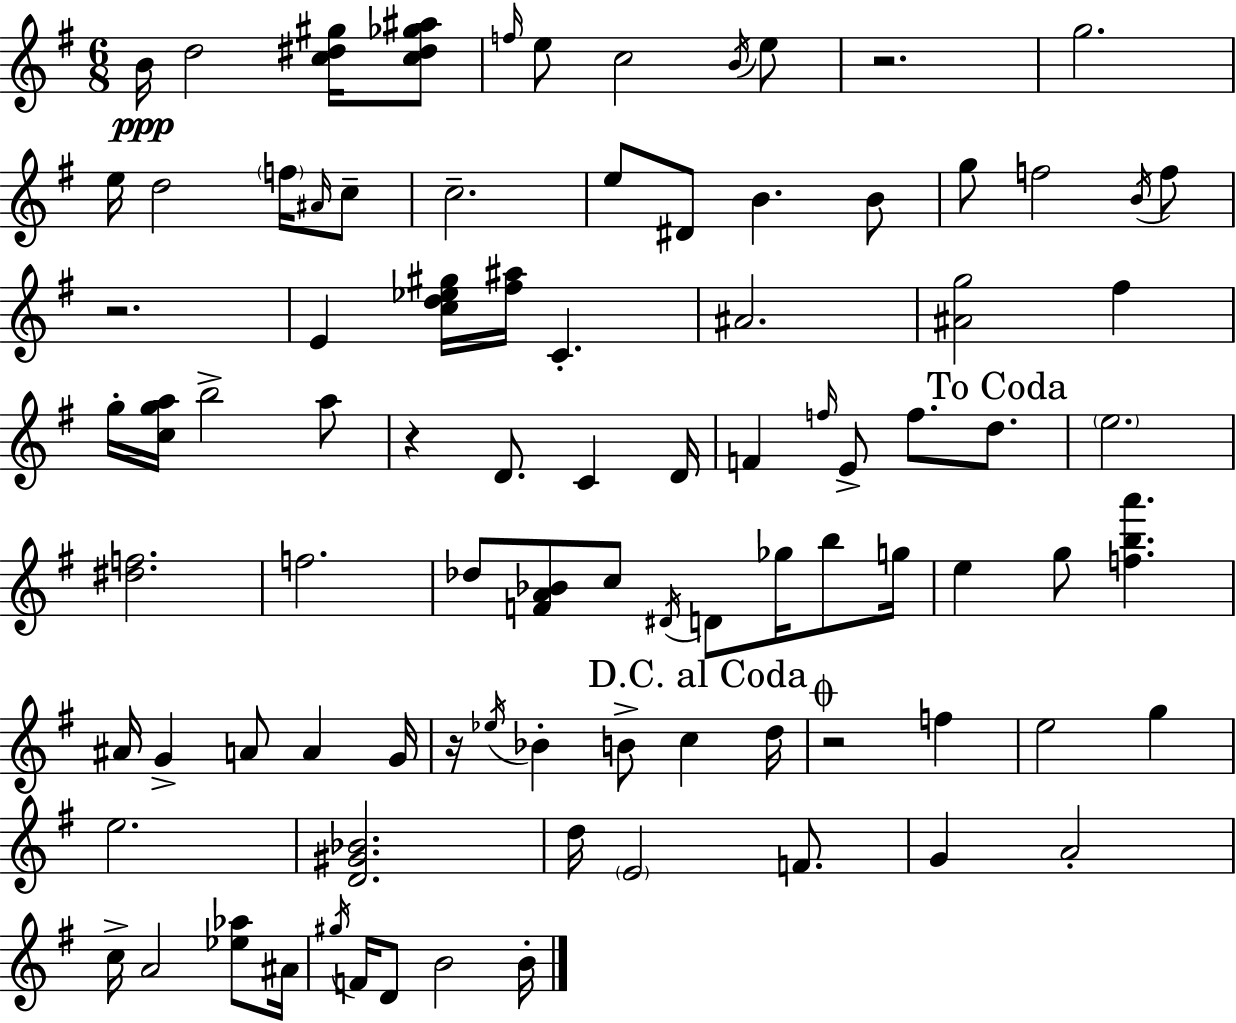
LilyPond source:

{
  \clef treble
  \numericTimeSignature
  \time 6/8
  \key g \major
  b'16\ppp d''2 <c'' dis'' gis''>16 <c'' dis'' ges'' ais''>8 | \grace { f''16 } e''8 c''2 \acciaccatura { b'16 } e''8 | r2. | g''2. | \break e''16 d''2 \parenthesize f''16 \grace { ais'16 } c''8-- | c''2.-- | e''8 dis'8 b'4. b'8 | g''8 f''2 \acciaccatura { b'16 } f''8 | \break r2. | e'4 <c'' d'' ees'' gis''>16 <fis'' ais''>16 c'4.-. | ais'2. | <ais' g''>2 fis''4 | \break g''16-. <c'' g'' a''>16 b''2-> a''8 | r4 d'8. c'4 d'16 | f'4 \grace { f''16 } e'8-> f''8. d''8. | \once \override Score.RehearsalMark.break-visibility = #begin-of-line-invisible \once \override Score.RehearsalMark.self-alignment-X = #RIGHT \mark "To Coda" \parenthesize e''2. | \break <dis'' f''>2. | f''2. | des''8 <f' a' bes'>8 c''8 \acciaccatura { dis'16 } d'8 ges''16 b''8 g''16 | e''4 g''8 <f'' b'' a'''>4. | \break ais'16 g'4-> a'8 a'4 g'16 | r16 \acciaccatura { ees''16 } bes'4-. b'8-> c''4 d''16 | \once \override Score.RehearsalMark.break-visibility = #begin-of-line-invisible \once \override Score.RehearsalMark.self-alignment-X = #RIGHT \mark "D.C. al Coda" <>^\markup { \musicglyph "scripts.coda" } r2 f''4 | e''2 g''4 | \break e''2. | <d' gis' bes'>2. | d''16 \parenthesize e'2 f'8. | g'4 a'2-. | \break c''16-> a'2 <ees'' aes''>8 ais'16 | \acciaccatura { gis''16 } f'16 d'8 b'2 b'16-. | \bar "|."
}